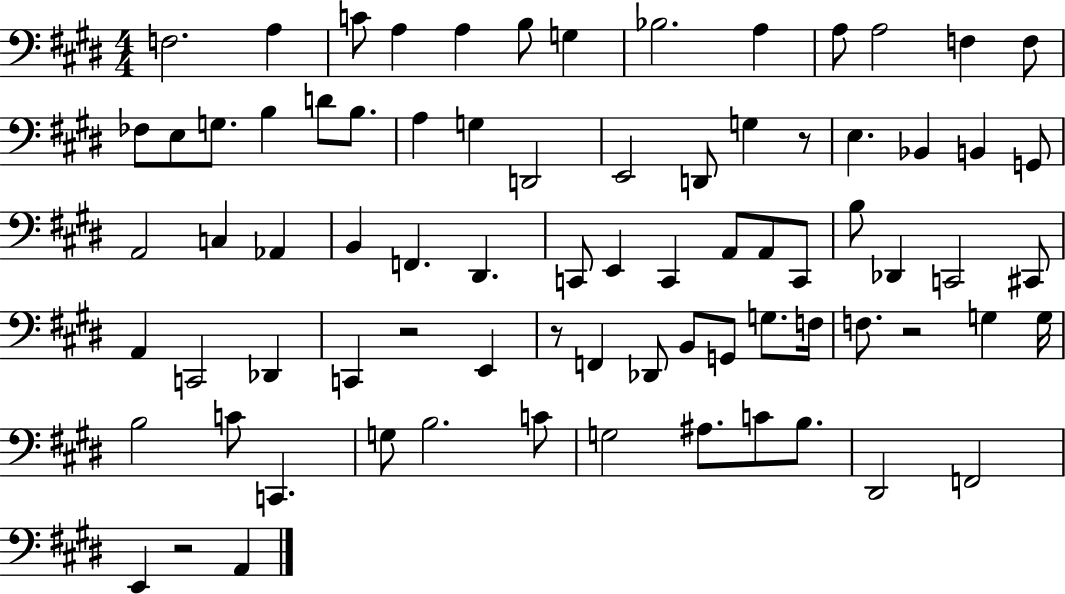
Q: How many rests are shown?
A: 5